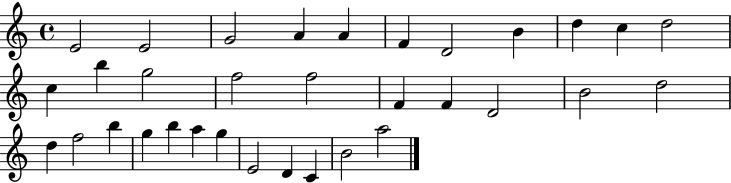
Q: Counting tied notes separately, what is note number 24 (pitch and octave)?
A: B5